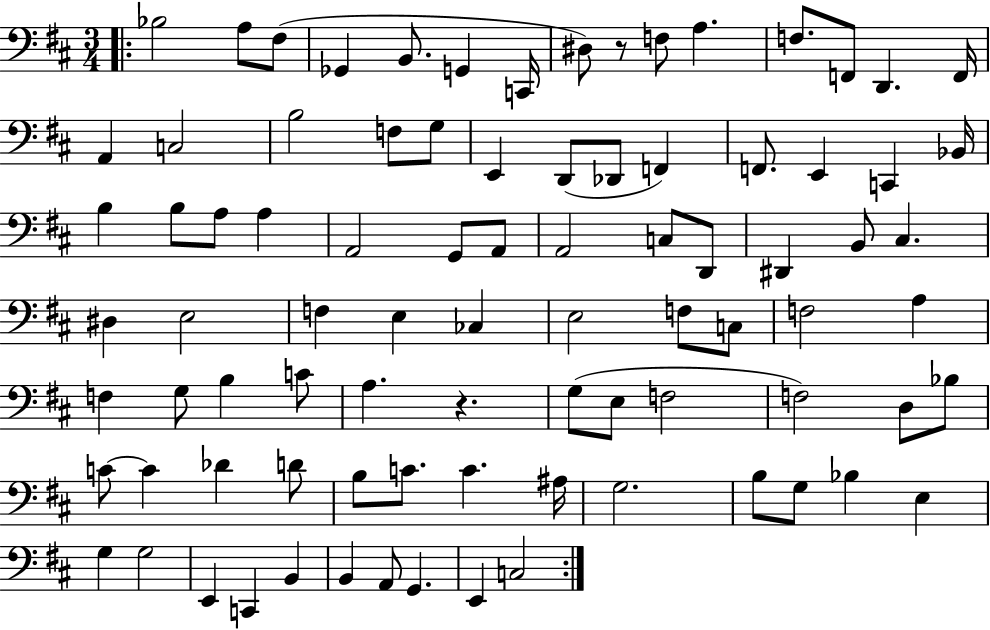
X:1
T:
M:3/4
L:1/8
K:D clef=bass
|: _B,4 A, (F, | _G,,2 B,,3/2 =G,,2 =C,,/2 | ^D,) z =F, A,3 | =F,3/2 =F,, D,,3 =F,,/2 |
A,,2 =C,4 | B,4 =F, G, | E,,2 (D,, _D,, =F,,2) | =F,,3/2 E,,2 =C,,2 _B,,/2 |
B,2 B, A, A,2 | A,,4 G,, A,, | A,,4 =C, D,, | ^D,,2 B,, C,3 |
^D,2 E,4 | =F,2 E,2 _C,2 | E,4 =F, =C, | =F,4 A,2 |
=F,2 G, B,2 =C | A,3 z3 | (G, E, =F,4 | =F,4) D, _B, |
=C- =C2 _D2 =D | B, =C3/2 =C3 ^A,/2 | G,6 | B, G, _B,2 E,2 |
G,2 G,4 | E,,2 =C,,2 B,,2 | B,,2 A,, G,,3 | E,,2 =C,4 :|